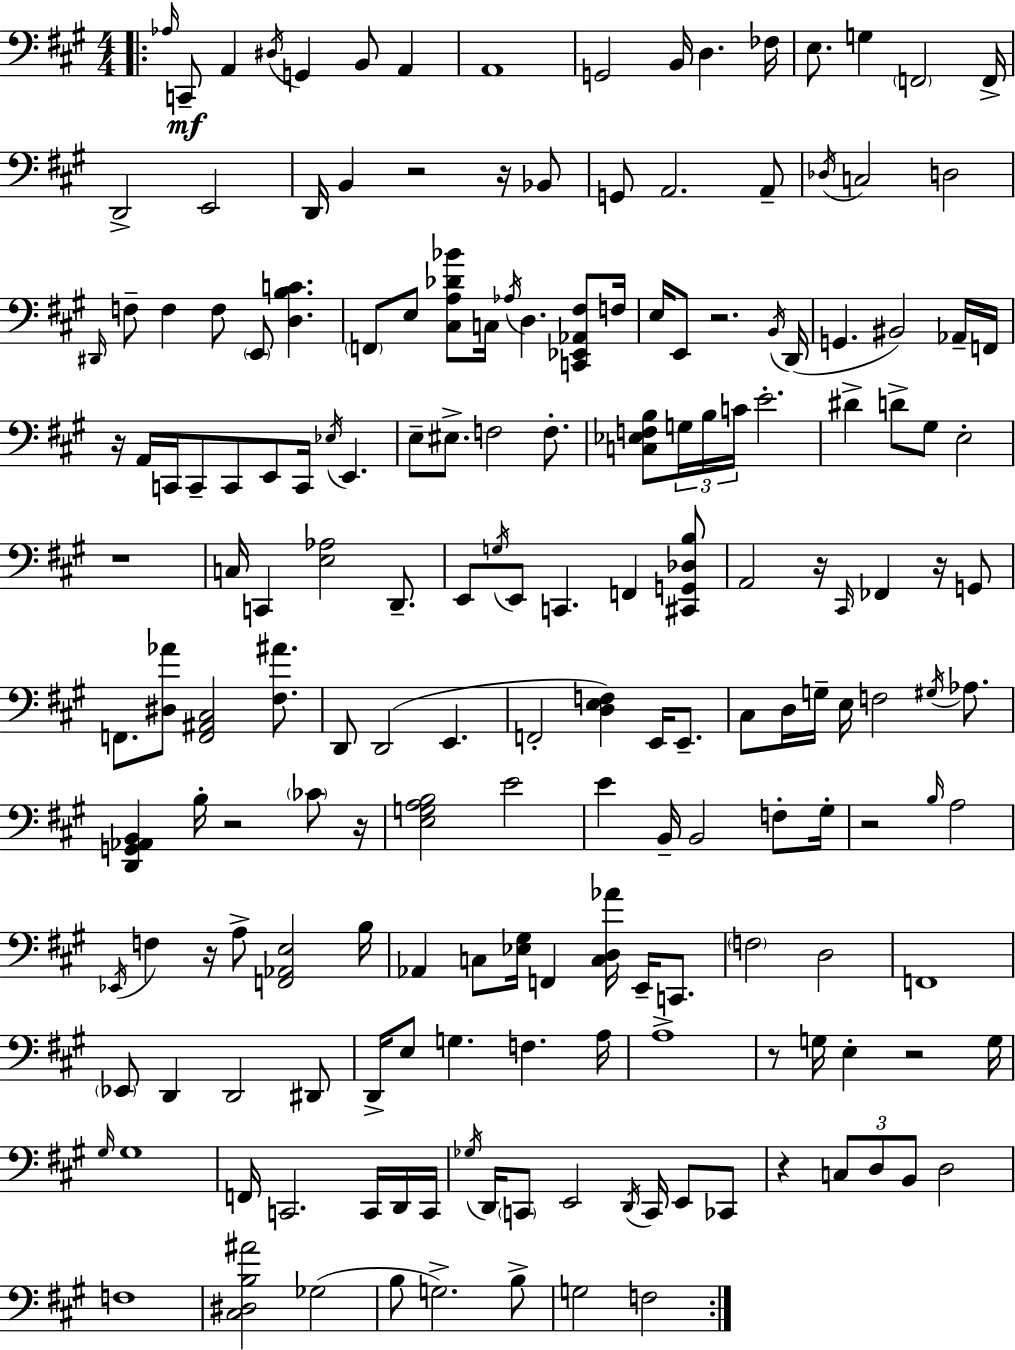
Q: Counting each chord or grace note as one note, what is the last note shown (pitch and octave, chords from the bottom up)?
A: F3